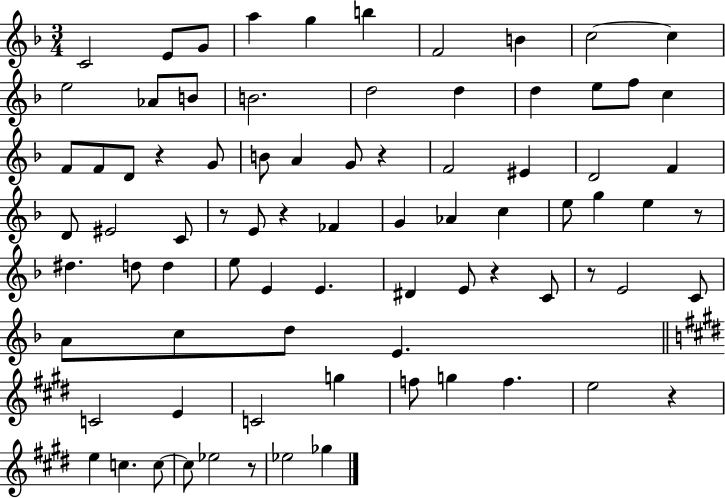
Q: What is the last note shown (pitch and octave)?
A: Gb5